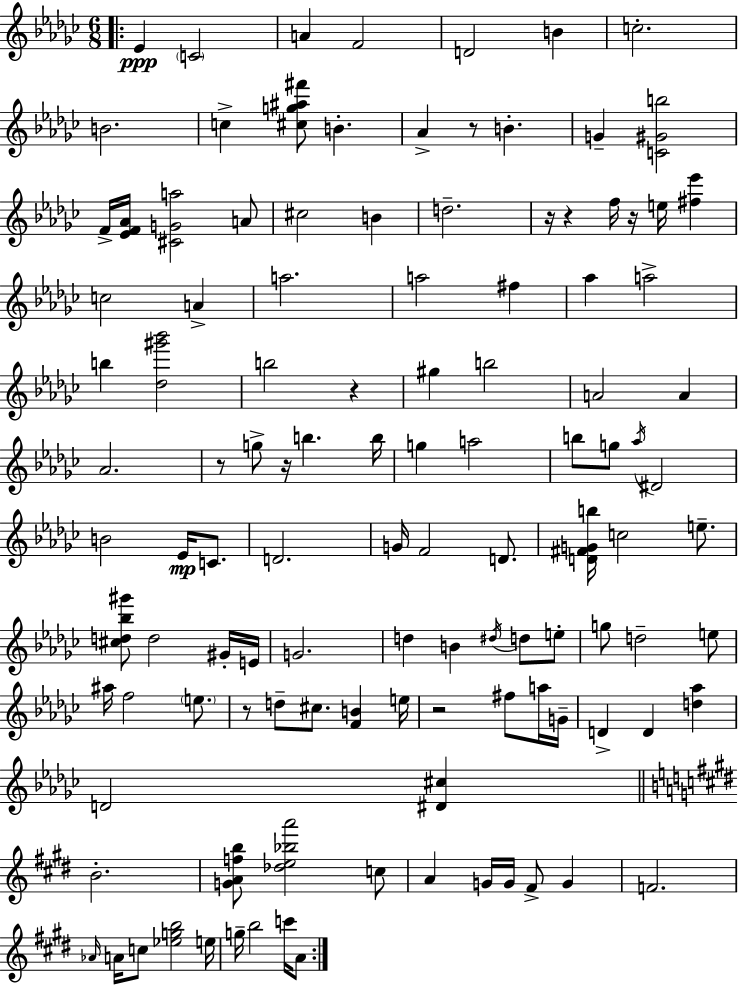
Eb4/q C4/h A4/q F4/h D4/h B4/q C5/h. B4/h. C5/q [C#5,G5,A#5,F#6]/e B4/q. Ab4/q R/e B4/q. G4/q [C4,G#4,B5]/h F4/s [Eb4,F4,Ab4]/s [C#4,G4,A5]/h A4/e C#5/h B4/q D5/h. R/s R/q F5/s R/s E5/s [F#5,Eb6]/q C5/h A4/q A5/h. A5/h F#5/q Ab5/q A5/h B5/q [Db5,G#6,Bb6]/h B5/h R/q G#5/q B5/h A4/h A4/q Ab4/h. R/e G5/e R/s B5/q. B5/s G5/q A5/h B5/e G5/e {Ab5/s} D#4/h B4/h Eb4/s C4/e. D4/h. G4/s F4/h D4/e. [D4,F#4,G4,B5]/s C5/h E5/e. [C#5,D5,Bb5,G#6]/e D5/h G#4/s E4/s G4/h. D5/q B4/q {D#5/s} D5/e E5/e G5/e D5/h E5/e A#5/s F5/h E5/e. R/e D5/e C#5/e. [F4,B4]/q E5/s R/h F#5/e A5/s G4/s D4/q D4/q [D5,Ab5]/q D4/h [D#4,C#5]/q B4/h. [G4,A4,F5,B5]/e [Db5,E5,Bb5,A6]/h C5/e A4/q G4/s G4/s F#4/e G4/q F4/h. {Ab4/s} A4/s C5/e [Eb5,G5,B5]/h E5/s G5/s B5/h C6/s A4/e